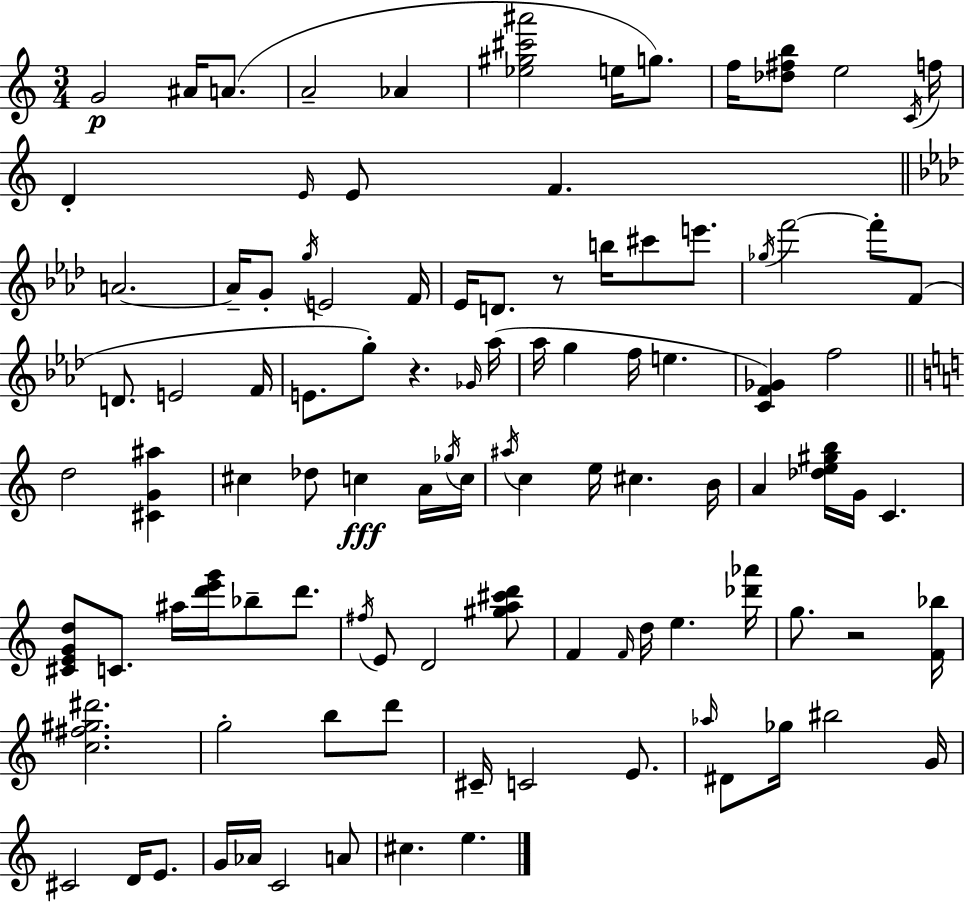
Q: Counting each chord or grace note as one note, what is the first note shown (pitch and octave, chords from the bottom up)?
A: G4